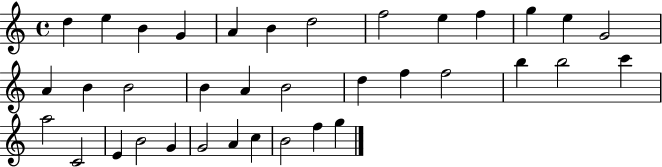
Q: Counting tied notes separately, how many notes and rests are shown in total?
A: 36